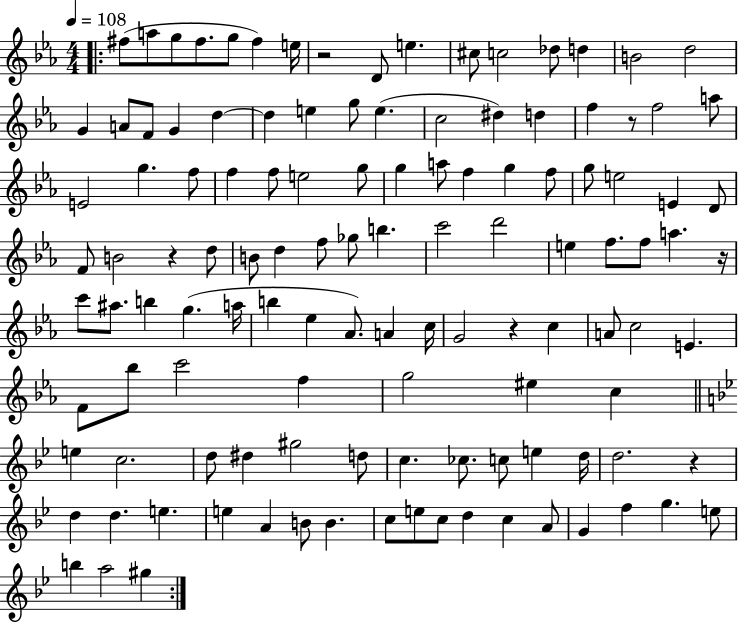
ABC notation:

X:1
T:
M:4/4
L:1/8
Q:1/4=108
K:Eb
|: (^f =a g ^f3/2 g ^f2) =e/2 | z4 D =e3 | ^c =c4 _d =d2 | =B4 d4 |
G2 =A F G2 d2- | d2 =e2 g (=e3 | c4 ^d2) =d2 | f2 z f4 =a |
=E4 g3 f | f2 f =e4 g | g2 =a f2 g2 f | g =e4 =E2 D |
F =B4 z2 d | =B d2 f _g =b3 | c'4 d'4 | =e2 f3/2 f =a3 z/2 |
c' ^a3/2 =b2 (g3 =a/2 | =b2 e2 A3/2) =A2 c/2 | G4 z2 c2 | =A c4 =E3 |
F b c'4 f2 | g4 ^e2 c2 ||
K:Bb
=e2 c6 | d ^d2 ^g4 =d | c3 _c3/2 =c =e2 d/2 | d6 z2 |
d2 d3 =e3 | =e2 A2 =B =B3 | c =e c d2 c2 A | G2 f2 g3 =e |
=b2 a4 ^g2 :|